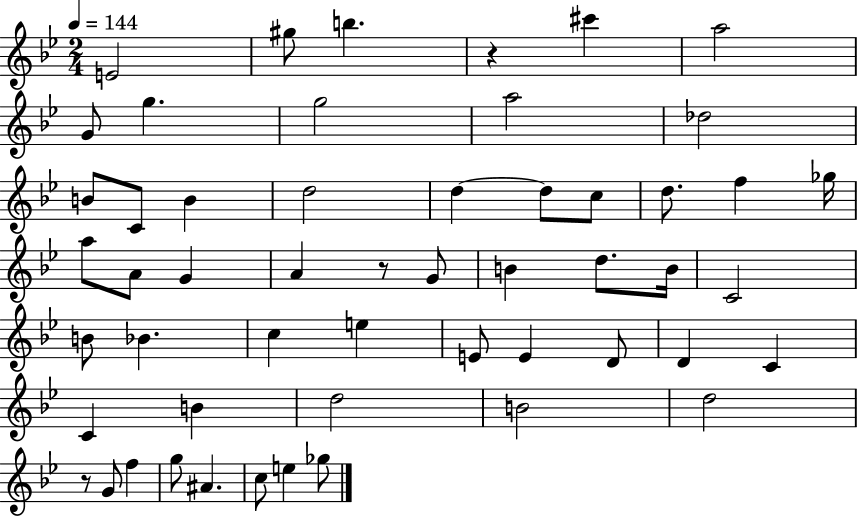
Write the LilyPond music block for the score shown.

{
  \clef treble
  \numericTimeSignature
  \time 2/4
  \key bes \major
  \tempo 4 = 144
  e'2 | gis''8 b''4. | r4 cis'''4 | a''2 | \break g'8 g''4. | g''2 | a''2 | des''2 | \break b'8 c'8 b'4 | d''2 | d''4~ d''8 c''8 | d''8. f''4 ges''16 | \break a''8 a'8 g'4 | a'4 r8 g'8 | b'4 d''8. b'16 | c'2 | \break b'8 bes'4. | c''4 e''4 | e'8 e'4 d'8 | d'4 c'4 | \break c'4 b'4 | d''2 | b'2 | d''2 | \break r8 g'8 f''4 | g''8 ais'4. | c''8 e''4 ges''8 | \bar "|."
}